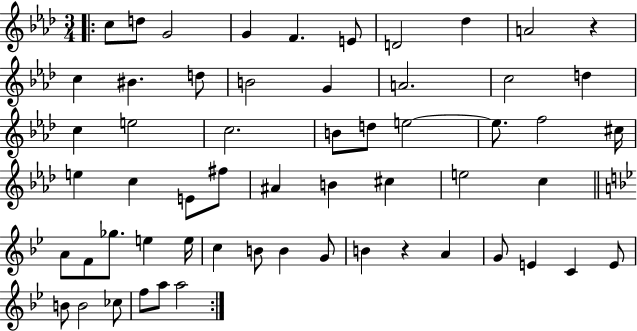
{
  \clef treble
  \numericTimeSignature
  \time 3/4
  \key aes \major
  \repeat volta 2 { \bar ".|:" c''8 d''8 g'2 | g'4 f'4. e'8 | d'2 des''4 | a'2 r4 | \break c''4 bis'4. d''8 | b'2 g'4 | a'2. | c''2 d''4 | \break c''4 e''2 | c''2. | b'8 d''8 e''2~ | e''8. f''2 cis''16 | \break e''4 c''4 e'8 fis''8 | ais'4 b'4 cis''4 | e''2 c''4 | \bar "||" \break \key bes \major a'8 f'8 ges''8. e''4 e''16 | c''4 b'8 b'4 g'8 | b'4 r4 a'4 | g'8 e'4 c'4 e'8 | \break b'8 b'2 ces''8 | f''8 a''8 a''2 | }
}